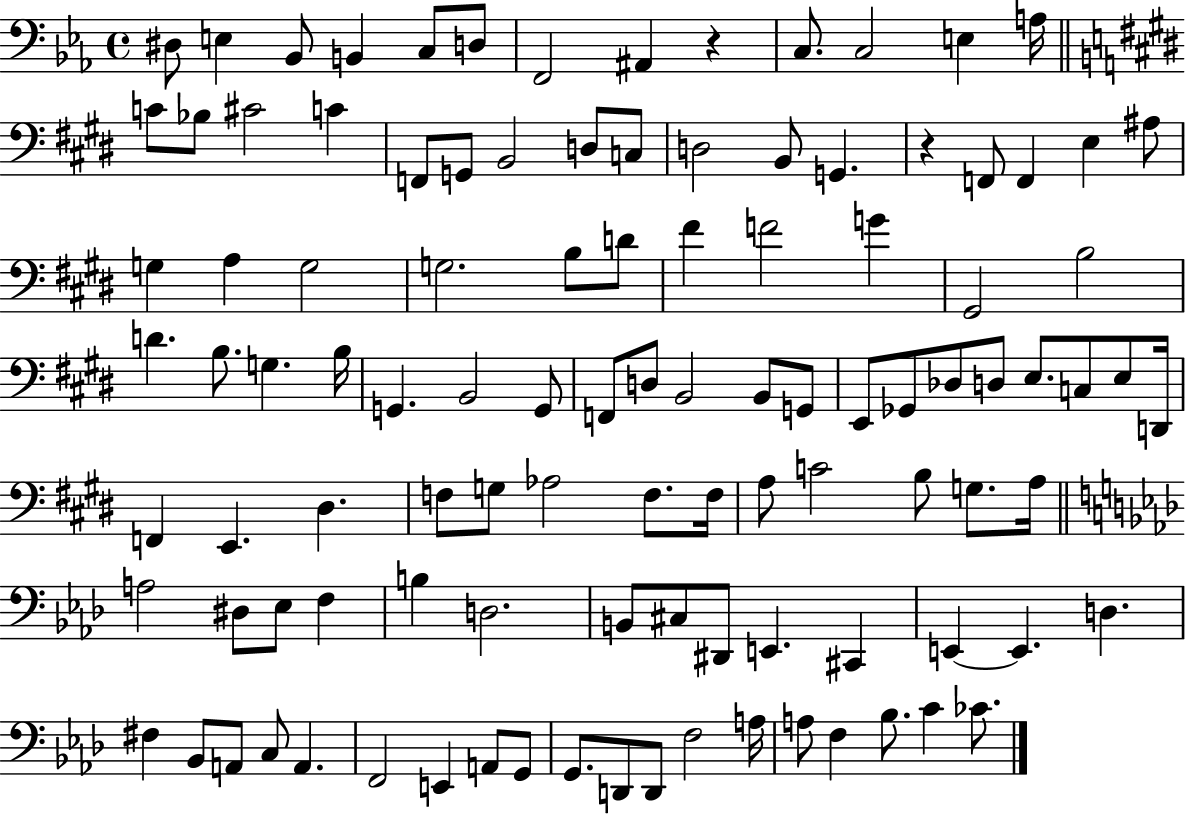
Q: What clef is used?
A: bass